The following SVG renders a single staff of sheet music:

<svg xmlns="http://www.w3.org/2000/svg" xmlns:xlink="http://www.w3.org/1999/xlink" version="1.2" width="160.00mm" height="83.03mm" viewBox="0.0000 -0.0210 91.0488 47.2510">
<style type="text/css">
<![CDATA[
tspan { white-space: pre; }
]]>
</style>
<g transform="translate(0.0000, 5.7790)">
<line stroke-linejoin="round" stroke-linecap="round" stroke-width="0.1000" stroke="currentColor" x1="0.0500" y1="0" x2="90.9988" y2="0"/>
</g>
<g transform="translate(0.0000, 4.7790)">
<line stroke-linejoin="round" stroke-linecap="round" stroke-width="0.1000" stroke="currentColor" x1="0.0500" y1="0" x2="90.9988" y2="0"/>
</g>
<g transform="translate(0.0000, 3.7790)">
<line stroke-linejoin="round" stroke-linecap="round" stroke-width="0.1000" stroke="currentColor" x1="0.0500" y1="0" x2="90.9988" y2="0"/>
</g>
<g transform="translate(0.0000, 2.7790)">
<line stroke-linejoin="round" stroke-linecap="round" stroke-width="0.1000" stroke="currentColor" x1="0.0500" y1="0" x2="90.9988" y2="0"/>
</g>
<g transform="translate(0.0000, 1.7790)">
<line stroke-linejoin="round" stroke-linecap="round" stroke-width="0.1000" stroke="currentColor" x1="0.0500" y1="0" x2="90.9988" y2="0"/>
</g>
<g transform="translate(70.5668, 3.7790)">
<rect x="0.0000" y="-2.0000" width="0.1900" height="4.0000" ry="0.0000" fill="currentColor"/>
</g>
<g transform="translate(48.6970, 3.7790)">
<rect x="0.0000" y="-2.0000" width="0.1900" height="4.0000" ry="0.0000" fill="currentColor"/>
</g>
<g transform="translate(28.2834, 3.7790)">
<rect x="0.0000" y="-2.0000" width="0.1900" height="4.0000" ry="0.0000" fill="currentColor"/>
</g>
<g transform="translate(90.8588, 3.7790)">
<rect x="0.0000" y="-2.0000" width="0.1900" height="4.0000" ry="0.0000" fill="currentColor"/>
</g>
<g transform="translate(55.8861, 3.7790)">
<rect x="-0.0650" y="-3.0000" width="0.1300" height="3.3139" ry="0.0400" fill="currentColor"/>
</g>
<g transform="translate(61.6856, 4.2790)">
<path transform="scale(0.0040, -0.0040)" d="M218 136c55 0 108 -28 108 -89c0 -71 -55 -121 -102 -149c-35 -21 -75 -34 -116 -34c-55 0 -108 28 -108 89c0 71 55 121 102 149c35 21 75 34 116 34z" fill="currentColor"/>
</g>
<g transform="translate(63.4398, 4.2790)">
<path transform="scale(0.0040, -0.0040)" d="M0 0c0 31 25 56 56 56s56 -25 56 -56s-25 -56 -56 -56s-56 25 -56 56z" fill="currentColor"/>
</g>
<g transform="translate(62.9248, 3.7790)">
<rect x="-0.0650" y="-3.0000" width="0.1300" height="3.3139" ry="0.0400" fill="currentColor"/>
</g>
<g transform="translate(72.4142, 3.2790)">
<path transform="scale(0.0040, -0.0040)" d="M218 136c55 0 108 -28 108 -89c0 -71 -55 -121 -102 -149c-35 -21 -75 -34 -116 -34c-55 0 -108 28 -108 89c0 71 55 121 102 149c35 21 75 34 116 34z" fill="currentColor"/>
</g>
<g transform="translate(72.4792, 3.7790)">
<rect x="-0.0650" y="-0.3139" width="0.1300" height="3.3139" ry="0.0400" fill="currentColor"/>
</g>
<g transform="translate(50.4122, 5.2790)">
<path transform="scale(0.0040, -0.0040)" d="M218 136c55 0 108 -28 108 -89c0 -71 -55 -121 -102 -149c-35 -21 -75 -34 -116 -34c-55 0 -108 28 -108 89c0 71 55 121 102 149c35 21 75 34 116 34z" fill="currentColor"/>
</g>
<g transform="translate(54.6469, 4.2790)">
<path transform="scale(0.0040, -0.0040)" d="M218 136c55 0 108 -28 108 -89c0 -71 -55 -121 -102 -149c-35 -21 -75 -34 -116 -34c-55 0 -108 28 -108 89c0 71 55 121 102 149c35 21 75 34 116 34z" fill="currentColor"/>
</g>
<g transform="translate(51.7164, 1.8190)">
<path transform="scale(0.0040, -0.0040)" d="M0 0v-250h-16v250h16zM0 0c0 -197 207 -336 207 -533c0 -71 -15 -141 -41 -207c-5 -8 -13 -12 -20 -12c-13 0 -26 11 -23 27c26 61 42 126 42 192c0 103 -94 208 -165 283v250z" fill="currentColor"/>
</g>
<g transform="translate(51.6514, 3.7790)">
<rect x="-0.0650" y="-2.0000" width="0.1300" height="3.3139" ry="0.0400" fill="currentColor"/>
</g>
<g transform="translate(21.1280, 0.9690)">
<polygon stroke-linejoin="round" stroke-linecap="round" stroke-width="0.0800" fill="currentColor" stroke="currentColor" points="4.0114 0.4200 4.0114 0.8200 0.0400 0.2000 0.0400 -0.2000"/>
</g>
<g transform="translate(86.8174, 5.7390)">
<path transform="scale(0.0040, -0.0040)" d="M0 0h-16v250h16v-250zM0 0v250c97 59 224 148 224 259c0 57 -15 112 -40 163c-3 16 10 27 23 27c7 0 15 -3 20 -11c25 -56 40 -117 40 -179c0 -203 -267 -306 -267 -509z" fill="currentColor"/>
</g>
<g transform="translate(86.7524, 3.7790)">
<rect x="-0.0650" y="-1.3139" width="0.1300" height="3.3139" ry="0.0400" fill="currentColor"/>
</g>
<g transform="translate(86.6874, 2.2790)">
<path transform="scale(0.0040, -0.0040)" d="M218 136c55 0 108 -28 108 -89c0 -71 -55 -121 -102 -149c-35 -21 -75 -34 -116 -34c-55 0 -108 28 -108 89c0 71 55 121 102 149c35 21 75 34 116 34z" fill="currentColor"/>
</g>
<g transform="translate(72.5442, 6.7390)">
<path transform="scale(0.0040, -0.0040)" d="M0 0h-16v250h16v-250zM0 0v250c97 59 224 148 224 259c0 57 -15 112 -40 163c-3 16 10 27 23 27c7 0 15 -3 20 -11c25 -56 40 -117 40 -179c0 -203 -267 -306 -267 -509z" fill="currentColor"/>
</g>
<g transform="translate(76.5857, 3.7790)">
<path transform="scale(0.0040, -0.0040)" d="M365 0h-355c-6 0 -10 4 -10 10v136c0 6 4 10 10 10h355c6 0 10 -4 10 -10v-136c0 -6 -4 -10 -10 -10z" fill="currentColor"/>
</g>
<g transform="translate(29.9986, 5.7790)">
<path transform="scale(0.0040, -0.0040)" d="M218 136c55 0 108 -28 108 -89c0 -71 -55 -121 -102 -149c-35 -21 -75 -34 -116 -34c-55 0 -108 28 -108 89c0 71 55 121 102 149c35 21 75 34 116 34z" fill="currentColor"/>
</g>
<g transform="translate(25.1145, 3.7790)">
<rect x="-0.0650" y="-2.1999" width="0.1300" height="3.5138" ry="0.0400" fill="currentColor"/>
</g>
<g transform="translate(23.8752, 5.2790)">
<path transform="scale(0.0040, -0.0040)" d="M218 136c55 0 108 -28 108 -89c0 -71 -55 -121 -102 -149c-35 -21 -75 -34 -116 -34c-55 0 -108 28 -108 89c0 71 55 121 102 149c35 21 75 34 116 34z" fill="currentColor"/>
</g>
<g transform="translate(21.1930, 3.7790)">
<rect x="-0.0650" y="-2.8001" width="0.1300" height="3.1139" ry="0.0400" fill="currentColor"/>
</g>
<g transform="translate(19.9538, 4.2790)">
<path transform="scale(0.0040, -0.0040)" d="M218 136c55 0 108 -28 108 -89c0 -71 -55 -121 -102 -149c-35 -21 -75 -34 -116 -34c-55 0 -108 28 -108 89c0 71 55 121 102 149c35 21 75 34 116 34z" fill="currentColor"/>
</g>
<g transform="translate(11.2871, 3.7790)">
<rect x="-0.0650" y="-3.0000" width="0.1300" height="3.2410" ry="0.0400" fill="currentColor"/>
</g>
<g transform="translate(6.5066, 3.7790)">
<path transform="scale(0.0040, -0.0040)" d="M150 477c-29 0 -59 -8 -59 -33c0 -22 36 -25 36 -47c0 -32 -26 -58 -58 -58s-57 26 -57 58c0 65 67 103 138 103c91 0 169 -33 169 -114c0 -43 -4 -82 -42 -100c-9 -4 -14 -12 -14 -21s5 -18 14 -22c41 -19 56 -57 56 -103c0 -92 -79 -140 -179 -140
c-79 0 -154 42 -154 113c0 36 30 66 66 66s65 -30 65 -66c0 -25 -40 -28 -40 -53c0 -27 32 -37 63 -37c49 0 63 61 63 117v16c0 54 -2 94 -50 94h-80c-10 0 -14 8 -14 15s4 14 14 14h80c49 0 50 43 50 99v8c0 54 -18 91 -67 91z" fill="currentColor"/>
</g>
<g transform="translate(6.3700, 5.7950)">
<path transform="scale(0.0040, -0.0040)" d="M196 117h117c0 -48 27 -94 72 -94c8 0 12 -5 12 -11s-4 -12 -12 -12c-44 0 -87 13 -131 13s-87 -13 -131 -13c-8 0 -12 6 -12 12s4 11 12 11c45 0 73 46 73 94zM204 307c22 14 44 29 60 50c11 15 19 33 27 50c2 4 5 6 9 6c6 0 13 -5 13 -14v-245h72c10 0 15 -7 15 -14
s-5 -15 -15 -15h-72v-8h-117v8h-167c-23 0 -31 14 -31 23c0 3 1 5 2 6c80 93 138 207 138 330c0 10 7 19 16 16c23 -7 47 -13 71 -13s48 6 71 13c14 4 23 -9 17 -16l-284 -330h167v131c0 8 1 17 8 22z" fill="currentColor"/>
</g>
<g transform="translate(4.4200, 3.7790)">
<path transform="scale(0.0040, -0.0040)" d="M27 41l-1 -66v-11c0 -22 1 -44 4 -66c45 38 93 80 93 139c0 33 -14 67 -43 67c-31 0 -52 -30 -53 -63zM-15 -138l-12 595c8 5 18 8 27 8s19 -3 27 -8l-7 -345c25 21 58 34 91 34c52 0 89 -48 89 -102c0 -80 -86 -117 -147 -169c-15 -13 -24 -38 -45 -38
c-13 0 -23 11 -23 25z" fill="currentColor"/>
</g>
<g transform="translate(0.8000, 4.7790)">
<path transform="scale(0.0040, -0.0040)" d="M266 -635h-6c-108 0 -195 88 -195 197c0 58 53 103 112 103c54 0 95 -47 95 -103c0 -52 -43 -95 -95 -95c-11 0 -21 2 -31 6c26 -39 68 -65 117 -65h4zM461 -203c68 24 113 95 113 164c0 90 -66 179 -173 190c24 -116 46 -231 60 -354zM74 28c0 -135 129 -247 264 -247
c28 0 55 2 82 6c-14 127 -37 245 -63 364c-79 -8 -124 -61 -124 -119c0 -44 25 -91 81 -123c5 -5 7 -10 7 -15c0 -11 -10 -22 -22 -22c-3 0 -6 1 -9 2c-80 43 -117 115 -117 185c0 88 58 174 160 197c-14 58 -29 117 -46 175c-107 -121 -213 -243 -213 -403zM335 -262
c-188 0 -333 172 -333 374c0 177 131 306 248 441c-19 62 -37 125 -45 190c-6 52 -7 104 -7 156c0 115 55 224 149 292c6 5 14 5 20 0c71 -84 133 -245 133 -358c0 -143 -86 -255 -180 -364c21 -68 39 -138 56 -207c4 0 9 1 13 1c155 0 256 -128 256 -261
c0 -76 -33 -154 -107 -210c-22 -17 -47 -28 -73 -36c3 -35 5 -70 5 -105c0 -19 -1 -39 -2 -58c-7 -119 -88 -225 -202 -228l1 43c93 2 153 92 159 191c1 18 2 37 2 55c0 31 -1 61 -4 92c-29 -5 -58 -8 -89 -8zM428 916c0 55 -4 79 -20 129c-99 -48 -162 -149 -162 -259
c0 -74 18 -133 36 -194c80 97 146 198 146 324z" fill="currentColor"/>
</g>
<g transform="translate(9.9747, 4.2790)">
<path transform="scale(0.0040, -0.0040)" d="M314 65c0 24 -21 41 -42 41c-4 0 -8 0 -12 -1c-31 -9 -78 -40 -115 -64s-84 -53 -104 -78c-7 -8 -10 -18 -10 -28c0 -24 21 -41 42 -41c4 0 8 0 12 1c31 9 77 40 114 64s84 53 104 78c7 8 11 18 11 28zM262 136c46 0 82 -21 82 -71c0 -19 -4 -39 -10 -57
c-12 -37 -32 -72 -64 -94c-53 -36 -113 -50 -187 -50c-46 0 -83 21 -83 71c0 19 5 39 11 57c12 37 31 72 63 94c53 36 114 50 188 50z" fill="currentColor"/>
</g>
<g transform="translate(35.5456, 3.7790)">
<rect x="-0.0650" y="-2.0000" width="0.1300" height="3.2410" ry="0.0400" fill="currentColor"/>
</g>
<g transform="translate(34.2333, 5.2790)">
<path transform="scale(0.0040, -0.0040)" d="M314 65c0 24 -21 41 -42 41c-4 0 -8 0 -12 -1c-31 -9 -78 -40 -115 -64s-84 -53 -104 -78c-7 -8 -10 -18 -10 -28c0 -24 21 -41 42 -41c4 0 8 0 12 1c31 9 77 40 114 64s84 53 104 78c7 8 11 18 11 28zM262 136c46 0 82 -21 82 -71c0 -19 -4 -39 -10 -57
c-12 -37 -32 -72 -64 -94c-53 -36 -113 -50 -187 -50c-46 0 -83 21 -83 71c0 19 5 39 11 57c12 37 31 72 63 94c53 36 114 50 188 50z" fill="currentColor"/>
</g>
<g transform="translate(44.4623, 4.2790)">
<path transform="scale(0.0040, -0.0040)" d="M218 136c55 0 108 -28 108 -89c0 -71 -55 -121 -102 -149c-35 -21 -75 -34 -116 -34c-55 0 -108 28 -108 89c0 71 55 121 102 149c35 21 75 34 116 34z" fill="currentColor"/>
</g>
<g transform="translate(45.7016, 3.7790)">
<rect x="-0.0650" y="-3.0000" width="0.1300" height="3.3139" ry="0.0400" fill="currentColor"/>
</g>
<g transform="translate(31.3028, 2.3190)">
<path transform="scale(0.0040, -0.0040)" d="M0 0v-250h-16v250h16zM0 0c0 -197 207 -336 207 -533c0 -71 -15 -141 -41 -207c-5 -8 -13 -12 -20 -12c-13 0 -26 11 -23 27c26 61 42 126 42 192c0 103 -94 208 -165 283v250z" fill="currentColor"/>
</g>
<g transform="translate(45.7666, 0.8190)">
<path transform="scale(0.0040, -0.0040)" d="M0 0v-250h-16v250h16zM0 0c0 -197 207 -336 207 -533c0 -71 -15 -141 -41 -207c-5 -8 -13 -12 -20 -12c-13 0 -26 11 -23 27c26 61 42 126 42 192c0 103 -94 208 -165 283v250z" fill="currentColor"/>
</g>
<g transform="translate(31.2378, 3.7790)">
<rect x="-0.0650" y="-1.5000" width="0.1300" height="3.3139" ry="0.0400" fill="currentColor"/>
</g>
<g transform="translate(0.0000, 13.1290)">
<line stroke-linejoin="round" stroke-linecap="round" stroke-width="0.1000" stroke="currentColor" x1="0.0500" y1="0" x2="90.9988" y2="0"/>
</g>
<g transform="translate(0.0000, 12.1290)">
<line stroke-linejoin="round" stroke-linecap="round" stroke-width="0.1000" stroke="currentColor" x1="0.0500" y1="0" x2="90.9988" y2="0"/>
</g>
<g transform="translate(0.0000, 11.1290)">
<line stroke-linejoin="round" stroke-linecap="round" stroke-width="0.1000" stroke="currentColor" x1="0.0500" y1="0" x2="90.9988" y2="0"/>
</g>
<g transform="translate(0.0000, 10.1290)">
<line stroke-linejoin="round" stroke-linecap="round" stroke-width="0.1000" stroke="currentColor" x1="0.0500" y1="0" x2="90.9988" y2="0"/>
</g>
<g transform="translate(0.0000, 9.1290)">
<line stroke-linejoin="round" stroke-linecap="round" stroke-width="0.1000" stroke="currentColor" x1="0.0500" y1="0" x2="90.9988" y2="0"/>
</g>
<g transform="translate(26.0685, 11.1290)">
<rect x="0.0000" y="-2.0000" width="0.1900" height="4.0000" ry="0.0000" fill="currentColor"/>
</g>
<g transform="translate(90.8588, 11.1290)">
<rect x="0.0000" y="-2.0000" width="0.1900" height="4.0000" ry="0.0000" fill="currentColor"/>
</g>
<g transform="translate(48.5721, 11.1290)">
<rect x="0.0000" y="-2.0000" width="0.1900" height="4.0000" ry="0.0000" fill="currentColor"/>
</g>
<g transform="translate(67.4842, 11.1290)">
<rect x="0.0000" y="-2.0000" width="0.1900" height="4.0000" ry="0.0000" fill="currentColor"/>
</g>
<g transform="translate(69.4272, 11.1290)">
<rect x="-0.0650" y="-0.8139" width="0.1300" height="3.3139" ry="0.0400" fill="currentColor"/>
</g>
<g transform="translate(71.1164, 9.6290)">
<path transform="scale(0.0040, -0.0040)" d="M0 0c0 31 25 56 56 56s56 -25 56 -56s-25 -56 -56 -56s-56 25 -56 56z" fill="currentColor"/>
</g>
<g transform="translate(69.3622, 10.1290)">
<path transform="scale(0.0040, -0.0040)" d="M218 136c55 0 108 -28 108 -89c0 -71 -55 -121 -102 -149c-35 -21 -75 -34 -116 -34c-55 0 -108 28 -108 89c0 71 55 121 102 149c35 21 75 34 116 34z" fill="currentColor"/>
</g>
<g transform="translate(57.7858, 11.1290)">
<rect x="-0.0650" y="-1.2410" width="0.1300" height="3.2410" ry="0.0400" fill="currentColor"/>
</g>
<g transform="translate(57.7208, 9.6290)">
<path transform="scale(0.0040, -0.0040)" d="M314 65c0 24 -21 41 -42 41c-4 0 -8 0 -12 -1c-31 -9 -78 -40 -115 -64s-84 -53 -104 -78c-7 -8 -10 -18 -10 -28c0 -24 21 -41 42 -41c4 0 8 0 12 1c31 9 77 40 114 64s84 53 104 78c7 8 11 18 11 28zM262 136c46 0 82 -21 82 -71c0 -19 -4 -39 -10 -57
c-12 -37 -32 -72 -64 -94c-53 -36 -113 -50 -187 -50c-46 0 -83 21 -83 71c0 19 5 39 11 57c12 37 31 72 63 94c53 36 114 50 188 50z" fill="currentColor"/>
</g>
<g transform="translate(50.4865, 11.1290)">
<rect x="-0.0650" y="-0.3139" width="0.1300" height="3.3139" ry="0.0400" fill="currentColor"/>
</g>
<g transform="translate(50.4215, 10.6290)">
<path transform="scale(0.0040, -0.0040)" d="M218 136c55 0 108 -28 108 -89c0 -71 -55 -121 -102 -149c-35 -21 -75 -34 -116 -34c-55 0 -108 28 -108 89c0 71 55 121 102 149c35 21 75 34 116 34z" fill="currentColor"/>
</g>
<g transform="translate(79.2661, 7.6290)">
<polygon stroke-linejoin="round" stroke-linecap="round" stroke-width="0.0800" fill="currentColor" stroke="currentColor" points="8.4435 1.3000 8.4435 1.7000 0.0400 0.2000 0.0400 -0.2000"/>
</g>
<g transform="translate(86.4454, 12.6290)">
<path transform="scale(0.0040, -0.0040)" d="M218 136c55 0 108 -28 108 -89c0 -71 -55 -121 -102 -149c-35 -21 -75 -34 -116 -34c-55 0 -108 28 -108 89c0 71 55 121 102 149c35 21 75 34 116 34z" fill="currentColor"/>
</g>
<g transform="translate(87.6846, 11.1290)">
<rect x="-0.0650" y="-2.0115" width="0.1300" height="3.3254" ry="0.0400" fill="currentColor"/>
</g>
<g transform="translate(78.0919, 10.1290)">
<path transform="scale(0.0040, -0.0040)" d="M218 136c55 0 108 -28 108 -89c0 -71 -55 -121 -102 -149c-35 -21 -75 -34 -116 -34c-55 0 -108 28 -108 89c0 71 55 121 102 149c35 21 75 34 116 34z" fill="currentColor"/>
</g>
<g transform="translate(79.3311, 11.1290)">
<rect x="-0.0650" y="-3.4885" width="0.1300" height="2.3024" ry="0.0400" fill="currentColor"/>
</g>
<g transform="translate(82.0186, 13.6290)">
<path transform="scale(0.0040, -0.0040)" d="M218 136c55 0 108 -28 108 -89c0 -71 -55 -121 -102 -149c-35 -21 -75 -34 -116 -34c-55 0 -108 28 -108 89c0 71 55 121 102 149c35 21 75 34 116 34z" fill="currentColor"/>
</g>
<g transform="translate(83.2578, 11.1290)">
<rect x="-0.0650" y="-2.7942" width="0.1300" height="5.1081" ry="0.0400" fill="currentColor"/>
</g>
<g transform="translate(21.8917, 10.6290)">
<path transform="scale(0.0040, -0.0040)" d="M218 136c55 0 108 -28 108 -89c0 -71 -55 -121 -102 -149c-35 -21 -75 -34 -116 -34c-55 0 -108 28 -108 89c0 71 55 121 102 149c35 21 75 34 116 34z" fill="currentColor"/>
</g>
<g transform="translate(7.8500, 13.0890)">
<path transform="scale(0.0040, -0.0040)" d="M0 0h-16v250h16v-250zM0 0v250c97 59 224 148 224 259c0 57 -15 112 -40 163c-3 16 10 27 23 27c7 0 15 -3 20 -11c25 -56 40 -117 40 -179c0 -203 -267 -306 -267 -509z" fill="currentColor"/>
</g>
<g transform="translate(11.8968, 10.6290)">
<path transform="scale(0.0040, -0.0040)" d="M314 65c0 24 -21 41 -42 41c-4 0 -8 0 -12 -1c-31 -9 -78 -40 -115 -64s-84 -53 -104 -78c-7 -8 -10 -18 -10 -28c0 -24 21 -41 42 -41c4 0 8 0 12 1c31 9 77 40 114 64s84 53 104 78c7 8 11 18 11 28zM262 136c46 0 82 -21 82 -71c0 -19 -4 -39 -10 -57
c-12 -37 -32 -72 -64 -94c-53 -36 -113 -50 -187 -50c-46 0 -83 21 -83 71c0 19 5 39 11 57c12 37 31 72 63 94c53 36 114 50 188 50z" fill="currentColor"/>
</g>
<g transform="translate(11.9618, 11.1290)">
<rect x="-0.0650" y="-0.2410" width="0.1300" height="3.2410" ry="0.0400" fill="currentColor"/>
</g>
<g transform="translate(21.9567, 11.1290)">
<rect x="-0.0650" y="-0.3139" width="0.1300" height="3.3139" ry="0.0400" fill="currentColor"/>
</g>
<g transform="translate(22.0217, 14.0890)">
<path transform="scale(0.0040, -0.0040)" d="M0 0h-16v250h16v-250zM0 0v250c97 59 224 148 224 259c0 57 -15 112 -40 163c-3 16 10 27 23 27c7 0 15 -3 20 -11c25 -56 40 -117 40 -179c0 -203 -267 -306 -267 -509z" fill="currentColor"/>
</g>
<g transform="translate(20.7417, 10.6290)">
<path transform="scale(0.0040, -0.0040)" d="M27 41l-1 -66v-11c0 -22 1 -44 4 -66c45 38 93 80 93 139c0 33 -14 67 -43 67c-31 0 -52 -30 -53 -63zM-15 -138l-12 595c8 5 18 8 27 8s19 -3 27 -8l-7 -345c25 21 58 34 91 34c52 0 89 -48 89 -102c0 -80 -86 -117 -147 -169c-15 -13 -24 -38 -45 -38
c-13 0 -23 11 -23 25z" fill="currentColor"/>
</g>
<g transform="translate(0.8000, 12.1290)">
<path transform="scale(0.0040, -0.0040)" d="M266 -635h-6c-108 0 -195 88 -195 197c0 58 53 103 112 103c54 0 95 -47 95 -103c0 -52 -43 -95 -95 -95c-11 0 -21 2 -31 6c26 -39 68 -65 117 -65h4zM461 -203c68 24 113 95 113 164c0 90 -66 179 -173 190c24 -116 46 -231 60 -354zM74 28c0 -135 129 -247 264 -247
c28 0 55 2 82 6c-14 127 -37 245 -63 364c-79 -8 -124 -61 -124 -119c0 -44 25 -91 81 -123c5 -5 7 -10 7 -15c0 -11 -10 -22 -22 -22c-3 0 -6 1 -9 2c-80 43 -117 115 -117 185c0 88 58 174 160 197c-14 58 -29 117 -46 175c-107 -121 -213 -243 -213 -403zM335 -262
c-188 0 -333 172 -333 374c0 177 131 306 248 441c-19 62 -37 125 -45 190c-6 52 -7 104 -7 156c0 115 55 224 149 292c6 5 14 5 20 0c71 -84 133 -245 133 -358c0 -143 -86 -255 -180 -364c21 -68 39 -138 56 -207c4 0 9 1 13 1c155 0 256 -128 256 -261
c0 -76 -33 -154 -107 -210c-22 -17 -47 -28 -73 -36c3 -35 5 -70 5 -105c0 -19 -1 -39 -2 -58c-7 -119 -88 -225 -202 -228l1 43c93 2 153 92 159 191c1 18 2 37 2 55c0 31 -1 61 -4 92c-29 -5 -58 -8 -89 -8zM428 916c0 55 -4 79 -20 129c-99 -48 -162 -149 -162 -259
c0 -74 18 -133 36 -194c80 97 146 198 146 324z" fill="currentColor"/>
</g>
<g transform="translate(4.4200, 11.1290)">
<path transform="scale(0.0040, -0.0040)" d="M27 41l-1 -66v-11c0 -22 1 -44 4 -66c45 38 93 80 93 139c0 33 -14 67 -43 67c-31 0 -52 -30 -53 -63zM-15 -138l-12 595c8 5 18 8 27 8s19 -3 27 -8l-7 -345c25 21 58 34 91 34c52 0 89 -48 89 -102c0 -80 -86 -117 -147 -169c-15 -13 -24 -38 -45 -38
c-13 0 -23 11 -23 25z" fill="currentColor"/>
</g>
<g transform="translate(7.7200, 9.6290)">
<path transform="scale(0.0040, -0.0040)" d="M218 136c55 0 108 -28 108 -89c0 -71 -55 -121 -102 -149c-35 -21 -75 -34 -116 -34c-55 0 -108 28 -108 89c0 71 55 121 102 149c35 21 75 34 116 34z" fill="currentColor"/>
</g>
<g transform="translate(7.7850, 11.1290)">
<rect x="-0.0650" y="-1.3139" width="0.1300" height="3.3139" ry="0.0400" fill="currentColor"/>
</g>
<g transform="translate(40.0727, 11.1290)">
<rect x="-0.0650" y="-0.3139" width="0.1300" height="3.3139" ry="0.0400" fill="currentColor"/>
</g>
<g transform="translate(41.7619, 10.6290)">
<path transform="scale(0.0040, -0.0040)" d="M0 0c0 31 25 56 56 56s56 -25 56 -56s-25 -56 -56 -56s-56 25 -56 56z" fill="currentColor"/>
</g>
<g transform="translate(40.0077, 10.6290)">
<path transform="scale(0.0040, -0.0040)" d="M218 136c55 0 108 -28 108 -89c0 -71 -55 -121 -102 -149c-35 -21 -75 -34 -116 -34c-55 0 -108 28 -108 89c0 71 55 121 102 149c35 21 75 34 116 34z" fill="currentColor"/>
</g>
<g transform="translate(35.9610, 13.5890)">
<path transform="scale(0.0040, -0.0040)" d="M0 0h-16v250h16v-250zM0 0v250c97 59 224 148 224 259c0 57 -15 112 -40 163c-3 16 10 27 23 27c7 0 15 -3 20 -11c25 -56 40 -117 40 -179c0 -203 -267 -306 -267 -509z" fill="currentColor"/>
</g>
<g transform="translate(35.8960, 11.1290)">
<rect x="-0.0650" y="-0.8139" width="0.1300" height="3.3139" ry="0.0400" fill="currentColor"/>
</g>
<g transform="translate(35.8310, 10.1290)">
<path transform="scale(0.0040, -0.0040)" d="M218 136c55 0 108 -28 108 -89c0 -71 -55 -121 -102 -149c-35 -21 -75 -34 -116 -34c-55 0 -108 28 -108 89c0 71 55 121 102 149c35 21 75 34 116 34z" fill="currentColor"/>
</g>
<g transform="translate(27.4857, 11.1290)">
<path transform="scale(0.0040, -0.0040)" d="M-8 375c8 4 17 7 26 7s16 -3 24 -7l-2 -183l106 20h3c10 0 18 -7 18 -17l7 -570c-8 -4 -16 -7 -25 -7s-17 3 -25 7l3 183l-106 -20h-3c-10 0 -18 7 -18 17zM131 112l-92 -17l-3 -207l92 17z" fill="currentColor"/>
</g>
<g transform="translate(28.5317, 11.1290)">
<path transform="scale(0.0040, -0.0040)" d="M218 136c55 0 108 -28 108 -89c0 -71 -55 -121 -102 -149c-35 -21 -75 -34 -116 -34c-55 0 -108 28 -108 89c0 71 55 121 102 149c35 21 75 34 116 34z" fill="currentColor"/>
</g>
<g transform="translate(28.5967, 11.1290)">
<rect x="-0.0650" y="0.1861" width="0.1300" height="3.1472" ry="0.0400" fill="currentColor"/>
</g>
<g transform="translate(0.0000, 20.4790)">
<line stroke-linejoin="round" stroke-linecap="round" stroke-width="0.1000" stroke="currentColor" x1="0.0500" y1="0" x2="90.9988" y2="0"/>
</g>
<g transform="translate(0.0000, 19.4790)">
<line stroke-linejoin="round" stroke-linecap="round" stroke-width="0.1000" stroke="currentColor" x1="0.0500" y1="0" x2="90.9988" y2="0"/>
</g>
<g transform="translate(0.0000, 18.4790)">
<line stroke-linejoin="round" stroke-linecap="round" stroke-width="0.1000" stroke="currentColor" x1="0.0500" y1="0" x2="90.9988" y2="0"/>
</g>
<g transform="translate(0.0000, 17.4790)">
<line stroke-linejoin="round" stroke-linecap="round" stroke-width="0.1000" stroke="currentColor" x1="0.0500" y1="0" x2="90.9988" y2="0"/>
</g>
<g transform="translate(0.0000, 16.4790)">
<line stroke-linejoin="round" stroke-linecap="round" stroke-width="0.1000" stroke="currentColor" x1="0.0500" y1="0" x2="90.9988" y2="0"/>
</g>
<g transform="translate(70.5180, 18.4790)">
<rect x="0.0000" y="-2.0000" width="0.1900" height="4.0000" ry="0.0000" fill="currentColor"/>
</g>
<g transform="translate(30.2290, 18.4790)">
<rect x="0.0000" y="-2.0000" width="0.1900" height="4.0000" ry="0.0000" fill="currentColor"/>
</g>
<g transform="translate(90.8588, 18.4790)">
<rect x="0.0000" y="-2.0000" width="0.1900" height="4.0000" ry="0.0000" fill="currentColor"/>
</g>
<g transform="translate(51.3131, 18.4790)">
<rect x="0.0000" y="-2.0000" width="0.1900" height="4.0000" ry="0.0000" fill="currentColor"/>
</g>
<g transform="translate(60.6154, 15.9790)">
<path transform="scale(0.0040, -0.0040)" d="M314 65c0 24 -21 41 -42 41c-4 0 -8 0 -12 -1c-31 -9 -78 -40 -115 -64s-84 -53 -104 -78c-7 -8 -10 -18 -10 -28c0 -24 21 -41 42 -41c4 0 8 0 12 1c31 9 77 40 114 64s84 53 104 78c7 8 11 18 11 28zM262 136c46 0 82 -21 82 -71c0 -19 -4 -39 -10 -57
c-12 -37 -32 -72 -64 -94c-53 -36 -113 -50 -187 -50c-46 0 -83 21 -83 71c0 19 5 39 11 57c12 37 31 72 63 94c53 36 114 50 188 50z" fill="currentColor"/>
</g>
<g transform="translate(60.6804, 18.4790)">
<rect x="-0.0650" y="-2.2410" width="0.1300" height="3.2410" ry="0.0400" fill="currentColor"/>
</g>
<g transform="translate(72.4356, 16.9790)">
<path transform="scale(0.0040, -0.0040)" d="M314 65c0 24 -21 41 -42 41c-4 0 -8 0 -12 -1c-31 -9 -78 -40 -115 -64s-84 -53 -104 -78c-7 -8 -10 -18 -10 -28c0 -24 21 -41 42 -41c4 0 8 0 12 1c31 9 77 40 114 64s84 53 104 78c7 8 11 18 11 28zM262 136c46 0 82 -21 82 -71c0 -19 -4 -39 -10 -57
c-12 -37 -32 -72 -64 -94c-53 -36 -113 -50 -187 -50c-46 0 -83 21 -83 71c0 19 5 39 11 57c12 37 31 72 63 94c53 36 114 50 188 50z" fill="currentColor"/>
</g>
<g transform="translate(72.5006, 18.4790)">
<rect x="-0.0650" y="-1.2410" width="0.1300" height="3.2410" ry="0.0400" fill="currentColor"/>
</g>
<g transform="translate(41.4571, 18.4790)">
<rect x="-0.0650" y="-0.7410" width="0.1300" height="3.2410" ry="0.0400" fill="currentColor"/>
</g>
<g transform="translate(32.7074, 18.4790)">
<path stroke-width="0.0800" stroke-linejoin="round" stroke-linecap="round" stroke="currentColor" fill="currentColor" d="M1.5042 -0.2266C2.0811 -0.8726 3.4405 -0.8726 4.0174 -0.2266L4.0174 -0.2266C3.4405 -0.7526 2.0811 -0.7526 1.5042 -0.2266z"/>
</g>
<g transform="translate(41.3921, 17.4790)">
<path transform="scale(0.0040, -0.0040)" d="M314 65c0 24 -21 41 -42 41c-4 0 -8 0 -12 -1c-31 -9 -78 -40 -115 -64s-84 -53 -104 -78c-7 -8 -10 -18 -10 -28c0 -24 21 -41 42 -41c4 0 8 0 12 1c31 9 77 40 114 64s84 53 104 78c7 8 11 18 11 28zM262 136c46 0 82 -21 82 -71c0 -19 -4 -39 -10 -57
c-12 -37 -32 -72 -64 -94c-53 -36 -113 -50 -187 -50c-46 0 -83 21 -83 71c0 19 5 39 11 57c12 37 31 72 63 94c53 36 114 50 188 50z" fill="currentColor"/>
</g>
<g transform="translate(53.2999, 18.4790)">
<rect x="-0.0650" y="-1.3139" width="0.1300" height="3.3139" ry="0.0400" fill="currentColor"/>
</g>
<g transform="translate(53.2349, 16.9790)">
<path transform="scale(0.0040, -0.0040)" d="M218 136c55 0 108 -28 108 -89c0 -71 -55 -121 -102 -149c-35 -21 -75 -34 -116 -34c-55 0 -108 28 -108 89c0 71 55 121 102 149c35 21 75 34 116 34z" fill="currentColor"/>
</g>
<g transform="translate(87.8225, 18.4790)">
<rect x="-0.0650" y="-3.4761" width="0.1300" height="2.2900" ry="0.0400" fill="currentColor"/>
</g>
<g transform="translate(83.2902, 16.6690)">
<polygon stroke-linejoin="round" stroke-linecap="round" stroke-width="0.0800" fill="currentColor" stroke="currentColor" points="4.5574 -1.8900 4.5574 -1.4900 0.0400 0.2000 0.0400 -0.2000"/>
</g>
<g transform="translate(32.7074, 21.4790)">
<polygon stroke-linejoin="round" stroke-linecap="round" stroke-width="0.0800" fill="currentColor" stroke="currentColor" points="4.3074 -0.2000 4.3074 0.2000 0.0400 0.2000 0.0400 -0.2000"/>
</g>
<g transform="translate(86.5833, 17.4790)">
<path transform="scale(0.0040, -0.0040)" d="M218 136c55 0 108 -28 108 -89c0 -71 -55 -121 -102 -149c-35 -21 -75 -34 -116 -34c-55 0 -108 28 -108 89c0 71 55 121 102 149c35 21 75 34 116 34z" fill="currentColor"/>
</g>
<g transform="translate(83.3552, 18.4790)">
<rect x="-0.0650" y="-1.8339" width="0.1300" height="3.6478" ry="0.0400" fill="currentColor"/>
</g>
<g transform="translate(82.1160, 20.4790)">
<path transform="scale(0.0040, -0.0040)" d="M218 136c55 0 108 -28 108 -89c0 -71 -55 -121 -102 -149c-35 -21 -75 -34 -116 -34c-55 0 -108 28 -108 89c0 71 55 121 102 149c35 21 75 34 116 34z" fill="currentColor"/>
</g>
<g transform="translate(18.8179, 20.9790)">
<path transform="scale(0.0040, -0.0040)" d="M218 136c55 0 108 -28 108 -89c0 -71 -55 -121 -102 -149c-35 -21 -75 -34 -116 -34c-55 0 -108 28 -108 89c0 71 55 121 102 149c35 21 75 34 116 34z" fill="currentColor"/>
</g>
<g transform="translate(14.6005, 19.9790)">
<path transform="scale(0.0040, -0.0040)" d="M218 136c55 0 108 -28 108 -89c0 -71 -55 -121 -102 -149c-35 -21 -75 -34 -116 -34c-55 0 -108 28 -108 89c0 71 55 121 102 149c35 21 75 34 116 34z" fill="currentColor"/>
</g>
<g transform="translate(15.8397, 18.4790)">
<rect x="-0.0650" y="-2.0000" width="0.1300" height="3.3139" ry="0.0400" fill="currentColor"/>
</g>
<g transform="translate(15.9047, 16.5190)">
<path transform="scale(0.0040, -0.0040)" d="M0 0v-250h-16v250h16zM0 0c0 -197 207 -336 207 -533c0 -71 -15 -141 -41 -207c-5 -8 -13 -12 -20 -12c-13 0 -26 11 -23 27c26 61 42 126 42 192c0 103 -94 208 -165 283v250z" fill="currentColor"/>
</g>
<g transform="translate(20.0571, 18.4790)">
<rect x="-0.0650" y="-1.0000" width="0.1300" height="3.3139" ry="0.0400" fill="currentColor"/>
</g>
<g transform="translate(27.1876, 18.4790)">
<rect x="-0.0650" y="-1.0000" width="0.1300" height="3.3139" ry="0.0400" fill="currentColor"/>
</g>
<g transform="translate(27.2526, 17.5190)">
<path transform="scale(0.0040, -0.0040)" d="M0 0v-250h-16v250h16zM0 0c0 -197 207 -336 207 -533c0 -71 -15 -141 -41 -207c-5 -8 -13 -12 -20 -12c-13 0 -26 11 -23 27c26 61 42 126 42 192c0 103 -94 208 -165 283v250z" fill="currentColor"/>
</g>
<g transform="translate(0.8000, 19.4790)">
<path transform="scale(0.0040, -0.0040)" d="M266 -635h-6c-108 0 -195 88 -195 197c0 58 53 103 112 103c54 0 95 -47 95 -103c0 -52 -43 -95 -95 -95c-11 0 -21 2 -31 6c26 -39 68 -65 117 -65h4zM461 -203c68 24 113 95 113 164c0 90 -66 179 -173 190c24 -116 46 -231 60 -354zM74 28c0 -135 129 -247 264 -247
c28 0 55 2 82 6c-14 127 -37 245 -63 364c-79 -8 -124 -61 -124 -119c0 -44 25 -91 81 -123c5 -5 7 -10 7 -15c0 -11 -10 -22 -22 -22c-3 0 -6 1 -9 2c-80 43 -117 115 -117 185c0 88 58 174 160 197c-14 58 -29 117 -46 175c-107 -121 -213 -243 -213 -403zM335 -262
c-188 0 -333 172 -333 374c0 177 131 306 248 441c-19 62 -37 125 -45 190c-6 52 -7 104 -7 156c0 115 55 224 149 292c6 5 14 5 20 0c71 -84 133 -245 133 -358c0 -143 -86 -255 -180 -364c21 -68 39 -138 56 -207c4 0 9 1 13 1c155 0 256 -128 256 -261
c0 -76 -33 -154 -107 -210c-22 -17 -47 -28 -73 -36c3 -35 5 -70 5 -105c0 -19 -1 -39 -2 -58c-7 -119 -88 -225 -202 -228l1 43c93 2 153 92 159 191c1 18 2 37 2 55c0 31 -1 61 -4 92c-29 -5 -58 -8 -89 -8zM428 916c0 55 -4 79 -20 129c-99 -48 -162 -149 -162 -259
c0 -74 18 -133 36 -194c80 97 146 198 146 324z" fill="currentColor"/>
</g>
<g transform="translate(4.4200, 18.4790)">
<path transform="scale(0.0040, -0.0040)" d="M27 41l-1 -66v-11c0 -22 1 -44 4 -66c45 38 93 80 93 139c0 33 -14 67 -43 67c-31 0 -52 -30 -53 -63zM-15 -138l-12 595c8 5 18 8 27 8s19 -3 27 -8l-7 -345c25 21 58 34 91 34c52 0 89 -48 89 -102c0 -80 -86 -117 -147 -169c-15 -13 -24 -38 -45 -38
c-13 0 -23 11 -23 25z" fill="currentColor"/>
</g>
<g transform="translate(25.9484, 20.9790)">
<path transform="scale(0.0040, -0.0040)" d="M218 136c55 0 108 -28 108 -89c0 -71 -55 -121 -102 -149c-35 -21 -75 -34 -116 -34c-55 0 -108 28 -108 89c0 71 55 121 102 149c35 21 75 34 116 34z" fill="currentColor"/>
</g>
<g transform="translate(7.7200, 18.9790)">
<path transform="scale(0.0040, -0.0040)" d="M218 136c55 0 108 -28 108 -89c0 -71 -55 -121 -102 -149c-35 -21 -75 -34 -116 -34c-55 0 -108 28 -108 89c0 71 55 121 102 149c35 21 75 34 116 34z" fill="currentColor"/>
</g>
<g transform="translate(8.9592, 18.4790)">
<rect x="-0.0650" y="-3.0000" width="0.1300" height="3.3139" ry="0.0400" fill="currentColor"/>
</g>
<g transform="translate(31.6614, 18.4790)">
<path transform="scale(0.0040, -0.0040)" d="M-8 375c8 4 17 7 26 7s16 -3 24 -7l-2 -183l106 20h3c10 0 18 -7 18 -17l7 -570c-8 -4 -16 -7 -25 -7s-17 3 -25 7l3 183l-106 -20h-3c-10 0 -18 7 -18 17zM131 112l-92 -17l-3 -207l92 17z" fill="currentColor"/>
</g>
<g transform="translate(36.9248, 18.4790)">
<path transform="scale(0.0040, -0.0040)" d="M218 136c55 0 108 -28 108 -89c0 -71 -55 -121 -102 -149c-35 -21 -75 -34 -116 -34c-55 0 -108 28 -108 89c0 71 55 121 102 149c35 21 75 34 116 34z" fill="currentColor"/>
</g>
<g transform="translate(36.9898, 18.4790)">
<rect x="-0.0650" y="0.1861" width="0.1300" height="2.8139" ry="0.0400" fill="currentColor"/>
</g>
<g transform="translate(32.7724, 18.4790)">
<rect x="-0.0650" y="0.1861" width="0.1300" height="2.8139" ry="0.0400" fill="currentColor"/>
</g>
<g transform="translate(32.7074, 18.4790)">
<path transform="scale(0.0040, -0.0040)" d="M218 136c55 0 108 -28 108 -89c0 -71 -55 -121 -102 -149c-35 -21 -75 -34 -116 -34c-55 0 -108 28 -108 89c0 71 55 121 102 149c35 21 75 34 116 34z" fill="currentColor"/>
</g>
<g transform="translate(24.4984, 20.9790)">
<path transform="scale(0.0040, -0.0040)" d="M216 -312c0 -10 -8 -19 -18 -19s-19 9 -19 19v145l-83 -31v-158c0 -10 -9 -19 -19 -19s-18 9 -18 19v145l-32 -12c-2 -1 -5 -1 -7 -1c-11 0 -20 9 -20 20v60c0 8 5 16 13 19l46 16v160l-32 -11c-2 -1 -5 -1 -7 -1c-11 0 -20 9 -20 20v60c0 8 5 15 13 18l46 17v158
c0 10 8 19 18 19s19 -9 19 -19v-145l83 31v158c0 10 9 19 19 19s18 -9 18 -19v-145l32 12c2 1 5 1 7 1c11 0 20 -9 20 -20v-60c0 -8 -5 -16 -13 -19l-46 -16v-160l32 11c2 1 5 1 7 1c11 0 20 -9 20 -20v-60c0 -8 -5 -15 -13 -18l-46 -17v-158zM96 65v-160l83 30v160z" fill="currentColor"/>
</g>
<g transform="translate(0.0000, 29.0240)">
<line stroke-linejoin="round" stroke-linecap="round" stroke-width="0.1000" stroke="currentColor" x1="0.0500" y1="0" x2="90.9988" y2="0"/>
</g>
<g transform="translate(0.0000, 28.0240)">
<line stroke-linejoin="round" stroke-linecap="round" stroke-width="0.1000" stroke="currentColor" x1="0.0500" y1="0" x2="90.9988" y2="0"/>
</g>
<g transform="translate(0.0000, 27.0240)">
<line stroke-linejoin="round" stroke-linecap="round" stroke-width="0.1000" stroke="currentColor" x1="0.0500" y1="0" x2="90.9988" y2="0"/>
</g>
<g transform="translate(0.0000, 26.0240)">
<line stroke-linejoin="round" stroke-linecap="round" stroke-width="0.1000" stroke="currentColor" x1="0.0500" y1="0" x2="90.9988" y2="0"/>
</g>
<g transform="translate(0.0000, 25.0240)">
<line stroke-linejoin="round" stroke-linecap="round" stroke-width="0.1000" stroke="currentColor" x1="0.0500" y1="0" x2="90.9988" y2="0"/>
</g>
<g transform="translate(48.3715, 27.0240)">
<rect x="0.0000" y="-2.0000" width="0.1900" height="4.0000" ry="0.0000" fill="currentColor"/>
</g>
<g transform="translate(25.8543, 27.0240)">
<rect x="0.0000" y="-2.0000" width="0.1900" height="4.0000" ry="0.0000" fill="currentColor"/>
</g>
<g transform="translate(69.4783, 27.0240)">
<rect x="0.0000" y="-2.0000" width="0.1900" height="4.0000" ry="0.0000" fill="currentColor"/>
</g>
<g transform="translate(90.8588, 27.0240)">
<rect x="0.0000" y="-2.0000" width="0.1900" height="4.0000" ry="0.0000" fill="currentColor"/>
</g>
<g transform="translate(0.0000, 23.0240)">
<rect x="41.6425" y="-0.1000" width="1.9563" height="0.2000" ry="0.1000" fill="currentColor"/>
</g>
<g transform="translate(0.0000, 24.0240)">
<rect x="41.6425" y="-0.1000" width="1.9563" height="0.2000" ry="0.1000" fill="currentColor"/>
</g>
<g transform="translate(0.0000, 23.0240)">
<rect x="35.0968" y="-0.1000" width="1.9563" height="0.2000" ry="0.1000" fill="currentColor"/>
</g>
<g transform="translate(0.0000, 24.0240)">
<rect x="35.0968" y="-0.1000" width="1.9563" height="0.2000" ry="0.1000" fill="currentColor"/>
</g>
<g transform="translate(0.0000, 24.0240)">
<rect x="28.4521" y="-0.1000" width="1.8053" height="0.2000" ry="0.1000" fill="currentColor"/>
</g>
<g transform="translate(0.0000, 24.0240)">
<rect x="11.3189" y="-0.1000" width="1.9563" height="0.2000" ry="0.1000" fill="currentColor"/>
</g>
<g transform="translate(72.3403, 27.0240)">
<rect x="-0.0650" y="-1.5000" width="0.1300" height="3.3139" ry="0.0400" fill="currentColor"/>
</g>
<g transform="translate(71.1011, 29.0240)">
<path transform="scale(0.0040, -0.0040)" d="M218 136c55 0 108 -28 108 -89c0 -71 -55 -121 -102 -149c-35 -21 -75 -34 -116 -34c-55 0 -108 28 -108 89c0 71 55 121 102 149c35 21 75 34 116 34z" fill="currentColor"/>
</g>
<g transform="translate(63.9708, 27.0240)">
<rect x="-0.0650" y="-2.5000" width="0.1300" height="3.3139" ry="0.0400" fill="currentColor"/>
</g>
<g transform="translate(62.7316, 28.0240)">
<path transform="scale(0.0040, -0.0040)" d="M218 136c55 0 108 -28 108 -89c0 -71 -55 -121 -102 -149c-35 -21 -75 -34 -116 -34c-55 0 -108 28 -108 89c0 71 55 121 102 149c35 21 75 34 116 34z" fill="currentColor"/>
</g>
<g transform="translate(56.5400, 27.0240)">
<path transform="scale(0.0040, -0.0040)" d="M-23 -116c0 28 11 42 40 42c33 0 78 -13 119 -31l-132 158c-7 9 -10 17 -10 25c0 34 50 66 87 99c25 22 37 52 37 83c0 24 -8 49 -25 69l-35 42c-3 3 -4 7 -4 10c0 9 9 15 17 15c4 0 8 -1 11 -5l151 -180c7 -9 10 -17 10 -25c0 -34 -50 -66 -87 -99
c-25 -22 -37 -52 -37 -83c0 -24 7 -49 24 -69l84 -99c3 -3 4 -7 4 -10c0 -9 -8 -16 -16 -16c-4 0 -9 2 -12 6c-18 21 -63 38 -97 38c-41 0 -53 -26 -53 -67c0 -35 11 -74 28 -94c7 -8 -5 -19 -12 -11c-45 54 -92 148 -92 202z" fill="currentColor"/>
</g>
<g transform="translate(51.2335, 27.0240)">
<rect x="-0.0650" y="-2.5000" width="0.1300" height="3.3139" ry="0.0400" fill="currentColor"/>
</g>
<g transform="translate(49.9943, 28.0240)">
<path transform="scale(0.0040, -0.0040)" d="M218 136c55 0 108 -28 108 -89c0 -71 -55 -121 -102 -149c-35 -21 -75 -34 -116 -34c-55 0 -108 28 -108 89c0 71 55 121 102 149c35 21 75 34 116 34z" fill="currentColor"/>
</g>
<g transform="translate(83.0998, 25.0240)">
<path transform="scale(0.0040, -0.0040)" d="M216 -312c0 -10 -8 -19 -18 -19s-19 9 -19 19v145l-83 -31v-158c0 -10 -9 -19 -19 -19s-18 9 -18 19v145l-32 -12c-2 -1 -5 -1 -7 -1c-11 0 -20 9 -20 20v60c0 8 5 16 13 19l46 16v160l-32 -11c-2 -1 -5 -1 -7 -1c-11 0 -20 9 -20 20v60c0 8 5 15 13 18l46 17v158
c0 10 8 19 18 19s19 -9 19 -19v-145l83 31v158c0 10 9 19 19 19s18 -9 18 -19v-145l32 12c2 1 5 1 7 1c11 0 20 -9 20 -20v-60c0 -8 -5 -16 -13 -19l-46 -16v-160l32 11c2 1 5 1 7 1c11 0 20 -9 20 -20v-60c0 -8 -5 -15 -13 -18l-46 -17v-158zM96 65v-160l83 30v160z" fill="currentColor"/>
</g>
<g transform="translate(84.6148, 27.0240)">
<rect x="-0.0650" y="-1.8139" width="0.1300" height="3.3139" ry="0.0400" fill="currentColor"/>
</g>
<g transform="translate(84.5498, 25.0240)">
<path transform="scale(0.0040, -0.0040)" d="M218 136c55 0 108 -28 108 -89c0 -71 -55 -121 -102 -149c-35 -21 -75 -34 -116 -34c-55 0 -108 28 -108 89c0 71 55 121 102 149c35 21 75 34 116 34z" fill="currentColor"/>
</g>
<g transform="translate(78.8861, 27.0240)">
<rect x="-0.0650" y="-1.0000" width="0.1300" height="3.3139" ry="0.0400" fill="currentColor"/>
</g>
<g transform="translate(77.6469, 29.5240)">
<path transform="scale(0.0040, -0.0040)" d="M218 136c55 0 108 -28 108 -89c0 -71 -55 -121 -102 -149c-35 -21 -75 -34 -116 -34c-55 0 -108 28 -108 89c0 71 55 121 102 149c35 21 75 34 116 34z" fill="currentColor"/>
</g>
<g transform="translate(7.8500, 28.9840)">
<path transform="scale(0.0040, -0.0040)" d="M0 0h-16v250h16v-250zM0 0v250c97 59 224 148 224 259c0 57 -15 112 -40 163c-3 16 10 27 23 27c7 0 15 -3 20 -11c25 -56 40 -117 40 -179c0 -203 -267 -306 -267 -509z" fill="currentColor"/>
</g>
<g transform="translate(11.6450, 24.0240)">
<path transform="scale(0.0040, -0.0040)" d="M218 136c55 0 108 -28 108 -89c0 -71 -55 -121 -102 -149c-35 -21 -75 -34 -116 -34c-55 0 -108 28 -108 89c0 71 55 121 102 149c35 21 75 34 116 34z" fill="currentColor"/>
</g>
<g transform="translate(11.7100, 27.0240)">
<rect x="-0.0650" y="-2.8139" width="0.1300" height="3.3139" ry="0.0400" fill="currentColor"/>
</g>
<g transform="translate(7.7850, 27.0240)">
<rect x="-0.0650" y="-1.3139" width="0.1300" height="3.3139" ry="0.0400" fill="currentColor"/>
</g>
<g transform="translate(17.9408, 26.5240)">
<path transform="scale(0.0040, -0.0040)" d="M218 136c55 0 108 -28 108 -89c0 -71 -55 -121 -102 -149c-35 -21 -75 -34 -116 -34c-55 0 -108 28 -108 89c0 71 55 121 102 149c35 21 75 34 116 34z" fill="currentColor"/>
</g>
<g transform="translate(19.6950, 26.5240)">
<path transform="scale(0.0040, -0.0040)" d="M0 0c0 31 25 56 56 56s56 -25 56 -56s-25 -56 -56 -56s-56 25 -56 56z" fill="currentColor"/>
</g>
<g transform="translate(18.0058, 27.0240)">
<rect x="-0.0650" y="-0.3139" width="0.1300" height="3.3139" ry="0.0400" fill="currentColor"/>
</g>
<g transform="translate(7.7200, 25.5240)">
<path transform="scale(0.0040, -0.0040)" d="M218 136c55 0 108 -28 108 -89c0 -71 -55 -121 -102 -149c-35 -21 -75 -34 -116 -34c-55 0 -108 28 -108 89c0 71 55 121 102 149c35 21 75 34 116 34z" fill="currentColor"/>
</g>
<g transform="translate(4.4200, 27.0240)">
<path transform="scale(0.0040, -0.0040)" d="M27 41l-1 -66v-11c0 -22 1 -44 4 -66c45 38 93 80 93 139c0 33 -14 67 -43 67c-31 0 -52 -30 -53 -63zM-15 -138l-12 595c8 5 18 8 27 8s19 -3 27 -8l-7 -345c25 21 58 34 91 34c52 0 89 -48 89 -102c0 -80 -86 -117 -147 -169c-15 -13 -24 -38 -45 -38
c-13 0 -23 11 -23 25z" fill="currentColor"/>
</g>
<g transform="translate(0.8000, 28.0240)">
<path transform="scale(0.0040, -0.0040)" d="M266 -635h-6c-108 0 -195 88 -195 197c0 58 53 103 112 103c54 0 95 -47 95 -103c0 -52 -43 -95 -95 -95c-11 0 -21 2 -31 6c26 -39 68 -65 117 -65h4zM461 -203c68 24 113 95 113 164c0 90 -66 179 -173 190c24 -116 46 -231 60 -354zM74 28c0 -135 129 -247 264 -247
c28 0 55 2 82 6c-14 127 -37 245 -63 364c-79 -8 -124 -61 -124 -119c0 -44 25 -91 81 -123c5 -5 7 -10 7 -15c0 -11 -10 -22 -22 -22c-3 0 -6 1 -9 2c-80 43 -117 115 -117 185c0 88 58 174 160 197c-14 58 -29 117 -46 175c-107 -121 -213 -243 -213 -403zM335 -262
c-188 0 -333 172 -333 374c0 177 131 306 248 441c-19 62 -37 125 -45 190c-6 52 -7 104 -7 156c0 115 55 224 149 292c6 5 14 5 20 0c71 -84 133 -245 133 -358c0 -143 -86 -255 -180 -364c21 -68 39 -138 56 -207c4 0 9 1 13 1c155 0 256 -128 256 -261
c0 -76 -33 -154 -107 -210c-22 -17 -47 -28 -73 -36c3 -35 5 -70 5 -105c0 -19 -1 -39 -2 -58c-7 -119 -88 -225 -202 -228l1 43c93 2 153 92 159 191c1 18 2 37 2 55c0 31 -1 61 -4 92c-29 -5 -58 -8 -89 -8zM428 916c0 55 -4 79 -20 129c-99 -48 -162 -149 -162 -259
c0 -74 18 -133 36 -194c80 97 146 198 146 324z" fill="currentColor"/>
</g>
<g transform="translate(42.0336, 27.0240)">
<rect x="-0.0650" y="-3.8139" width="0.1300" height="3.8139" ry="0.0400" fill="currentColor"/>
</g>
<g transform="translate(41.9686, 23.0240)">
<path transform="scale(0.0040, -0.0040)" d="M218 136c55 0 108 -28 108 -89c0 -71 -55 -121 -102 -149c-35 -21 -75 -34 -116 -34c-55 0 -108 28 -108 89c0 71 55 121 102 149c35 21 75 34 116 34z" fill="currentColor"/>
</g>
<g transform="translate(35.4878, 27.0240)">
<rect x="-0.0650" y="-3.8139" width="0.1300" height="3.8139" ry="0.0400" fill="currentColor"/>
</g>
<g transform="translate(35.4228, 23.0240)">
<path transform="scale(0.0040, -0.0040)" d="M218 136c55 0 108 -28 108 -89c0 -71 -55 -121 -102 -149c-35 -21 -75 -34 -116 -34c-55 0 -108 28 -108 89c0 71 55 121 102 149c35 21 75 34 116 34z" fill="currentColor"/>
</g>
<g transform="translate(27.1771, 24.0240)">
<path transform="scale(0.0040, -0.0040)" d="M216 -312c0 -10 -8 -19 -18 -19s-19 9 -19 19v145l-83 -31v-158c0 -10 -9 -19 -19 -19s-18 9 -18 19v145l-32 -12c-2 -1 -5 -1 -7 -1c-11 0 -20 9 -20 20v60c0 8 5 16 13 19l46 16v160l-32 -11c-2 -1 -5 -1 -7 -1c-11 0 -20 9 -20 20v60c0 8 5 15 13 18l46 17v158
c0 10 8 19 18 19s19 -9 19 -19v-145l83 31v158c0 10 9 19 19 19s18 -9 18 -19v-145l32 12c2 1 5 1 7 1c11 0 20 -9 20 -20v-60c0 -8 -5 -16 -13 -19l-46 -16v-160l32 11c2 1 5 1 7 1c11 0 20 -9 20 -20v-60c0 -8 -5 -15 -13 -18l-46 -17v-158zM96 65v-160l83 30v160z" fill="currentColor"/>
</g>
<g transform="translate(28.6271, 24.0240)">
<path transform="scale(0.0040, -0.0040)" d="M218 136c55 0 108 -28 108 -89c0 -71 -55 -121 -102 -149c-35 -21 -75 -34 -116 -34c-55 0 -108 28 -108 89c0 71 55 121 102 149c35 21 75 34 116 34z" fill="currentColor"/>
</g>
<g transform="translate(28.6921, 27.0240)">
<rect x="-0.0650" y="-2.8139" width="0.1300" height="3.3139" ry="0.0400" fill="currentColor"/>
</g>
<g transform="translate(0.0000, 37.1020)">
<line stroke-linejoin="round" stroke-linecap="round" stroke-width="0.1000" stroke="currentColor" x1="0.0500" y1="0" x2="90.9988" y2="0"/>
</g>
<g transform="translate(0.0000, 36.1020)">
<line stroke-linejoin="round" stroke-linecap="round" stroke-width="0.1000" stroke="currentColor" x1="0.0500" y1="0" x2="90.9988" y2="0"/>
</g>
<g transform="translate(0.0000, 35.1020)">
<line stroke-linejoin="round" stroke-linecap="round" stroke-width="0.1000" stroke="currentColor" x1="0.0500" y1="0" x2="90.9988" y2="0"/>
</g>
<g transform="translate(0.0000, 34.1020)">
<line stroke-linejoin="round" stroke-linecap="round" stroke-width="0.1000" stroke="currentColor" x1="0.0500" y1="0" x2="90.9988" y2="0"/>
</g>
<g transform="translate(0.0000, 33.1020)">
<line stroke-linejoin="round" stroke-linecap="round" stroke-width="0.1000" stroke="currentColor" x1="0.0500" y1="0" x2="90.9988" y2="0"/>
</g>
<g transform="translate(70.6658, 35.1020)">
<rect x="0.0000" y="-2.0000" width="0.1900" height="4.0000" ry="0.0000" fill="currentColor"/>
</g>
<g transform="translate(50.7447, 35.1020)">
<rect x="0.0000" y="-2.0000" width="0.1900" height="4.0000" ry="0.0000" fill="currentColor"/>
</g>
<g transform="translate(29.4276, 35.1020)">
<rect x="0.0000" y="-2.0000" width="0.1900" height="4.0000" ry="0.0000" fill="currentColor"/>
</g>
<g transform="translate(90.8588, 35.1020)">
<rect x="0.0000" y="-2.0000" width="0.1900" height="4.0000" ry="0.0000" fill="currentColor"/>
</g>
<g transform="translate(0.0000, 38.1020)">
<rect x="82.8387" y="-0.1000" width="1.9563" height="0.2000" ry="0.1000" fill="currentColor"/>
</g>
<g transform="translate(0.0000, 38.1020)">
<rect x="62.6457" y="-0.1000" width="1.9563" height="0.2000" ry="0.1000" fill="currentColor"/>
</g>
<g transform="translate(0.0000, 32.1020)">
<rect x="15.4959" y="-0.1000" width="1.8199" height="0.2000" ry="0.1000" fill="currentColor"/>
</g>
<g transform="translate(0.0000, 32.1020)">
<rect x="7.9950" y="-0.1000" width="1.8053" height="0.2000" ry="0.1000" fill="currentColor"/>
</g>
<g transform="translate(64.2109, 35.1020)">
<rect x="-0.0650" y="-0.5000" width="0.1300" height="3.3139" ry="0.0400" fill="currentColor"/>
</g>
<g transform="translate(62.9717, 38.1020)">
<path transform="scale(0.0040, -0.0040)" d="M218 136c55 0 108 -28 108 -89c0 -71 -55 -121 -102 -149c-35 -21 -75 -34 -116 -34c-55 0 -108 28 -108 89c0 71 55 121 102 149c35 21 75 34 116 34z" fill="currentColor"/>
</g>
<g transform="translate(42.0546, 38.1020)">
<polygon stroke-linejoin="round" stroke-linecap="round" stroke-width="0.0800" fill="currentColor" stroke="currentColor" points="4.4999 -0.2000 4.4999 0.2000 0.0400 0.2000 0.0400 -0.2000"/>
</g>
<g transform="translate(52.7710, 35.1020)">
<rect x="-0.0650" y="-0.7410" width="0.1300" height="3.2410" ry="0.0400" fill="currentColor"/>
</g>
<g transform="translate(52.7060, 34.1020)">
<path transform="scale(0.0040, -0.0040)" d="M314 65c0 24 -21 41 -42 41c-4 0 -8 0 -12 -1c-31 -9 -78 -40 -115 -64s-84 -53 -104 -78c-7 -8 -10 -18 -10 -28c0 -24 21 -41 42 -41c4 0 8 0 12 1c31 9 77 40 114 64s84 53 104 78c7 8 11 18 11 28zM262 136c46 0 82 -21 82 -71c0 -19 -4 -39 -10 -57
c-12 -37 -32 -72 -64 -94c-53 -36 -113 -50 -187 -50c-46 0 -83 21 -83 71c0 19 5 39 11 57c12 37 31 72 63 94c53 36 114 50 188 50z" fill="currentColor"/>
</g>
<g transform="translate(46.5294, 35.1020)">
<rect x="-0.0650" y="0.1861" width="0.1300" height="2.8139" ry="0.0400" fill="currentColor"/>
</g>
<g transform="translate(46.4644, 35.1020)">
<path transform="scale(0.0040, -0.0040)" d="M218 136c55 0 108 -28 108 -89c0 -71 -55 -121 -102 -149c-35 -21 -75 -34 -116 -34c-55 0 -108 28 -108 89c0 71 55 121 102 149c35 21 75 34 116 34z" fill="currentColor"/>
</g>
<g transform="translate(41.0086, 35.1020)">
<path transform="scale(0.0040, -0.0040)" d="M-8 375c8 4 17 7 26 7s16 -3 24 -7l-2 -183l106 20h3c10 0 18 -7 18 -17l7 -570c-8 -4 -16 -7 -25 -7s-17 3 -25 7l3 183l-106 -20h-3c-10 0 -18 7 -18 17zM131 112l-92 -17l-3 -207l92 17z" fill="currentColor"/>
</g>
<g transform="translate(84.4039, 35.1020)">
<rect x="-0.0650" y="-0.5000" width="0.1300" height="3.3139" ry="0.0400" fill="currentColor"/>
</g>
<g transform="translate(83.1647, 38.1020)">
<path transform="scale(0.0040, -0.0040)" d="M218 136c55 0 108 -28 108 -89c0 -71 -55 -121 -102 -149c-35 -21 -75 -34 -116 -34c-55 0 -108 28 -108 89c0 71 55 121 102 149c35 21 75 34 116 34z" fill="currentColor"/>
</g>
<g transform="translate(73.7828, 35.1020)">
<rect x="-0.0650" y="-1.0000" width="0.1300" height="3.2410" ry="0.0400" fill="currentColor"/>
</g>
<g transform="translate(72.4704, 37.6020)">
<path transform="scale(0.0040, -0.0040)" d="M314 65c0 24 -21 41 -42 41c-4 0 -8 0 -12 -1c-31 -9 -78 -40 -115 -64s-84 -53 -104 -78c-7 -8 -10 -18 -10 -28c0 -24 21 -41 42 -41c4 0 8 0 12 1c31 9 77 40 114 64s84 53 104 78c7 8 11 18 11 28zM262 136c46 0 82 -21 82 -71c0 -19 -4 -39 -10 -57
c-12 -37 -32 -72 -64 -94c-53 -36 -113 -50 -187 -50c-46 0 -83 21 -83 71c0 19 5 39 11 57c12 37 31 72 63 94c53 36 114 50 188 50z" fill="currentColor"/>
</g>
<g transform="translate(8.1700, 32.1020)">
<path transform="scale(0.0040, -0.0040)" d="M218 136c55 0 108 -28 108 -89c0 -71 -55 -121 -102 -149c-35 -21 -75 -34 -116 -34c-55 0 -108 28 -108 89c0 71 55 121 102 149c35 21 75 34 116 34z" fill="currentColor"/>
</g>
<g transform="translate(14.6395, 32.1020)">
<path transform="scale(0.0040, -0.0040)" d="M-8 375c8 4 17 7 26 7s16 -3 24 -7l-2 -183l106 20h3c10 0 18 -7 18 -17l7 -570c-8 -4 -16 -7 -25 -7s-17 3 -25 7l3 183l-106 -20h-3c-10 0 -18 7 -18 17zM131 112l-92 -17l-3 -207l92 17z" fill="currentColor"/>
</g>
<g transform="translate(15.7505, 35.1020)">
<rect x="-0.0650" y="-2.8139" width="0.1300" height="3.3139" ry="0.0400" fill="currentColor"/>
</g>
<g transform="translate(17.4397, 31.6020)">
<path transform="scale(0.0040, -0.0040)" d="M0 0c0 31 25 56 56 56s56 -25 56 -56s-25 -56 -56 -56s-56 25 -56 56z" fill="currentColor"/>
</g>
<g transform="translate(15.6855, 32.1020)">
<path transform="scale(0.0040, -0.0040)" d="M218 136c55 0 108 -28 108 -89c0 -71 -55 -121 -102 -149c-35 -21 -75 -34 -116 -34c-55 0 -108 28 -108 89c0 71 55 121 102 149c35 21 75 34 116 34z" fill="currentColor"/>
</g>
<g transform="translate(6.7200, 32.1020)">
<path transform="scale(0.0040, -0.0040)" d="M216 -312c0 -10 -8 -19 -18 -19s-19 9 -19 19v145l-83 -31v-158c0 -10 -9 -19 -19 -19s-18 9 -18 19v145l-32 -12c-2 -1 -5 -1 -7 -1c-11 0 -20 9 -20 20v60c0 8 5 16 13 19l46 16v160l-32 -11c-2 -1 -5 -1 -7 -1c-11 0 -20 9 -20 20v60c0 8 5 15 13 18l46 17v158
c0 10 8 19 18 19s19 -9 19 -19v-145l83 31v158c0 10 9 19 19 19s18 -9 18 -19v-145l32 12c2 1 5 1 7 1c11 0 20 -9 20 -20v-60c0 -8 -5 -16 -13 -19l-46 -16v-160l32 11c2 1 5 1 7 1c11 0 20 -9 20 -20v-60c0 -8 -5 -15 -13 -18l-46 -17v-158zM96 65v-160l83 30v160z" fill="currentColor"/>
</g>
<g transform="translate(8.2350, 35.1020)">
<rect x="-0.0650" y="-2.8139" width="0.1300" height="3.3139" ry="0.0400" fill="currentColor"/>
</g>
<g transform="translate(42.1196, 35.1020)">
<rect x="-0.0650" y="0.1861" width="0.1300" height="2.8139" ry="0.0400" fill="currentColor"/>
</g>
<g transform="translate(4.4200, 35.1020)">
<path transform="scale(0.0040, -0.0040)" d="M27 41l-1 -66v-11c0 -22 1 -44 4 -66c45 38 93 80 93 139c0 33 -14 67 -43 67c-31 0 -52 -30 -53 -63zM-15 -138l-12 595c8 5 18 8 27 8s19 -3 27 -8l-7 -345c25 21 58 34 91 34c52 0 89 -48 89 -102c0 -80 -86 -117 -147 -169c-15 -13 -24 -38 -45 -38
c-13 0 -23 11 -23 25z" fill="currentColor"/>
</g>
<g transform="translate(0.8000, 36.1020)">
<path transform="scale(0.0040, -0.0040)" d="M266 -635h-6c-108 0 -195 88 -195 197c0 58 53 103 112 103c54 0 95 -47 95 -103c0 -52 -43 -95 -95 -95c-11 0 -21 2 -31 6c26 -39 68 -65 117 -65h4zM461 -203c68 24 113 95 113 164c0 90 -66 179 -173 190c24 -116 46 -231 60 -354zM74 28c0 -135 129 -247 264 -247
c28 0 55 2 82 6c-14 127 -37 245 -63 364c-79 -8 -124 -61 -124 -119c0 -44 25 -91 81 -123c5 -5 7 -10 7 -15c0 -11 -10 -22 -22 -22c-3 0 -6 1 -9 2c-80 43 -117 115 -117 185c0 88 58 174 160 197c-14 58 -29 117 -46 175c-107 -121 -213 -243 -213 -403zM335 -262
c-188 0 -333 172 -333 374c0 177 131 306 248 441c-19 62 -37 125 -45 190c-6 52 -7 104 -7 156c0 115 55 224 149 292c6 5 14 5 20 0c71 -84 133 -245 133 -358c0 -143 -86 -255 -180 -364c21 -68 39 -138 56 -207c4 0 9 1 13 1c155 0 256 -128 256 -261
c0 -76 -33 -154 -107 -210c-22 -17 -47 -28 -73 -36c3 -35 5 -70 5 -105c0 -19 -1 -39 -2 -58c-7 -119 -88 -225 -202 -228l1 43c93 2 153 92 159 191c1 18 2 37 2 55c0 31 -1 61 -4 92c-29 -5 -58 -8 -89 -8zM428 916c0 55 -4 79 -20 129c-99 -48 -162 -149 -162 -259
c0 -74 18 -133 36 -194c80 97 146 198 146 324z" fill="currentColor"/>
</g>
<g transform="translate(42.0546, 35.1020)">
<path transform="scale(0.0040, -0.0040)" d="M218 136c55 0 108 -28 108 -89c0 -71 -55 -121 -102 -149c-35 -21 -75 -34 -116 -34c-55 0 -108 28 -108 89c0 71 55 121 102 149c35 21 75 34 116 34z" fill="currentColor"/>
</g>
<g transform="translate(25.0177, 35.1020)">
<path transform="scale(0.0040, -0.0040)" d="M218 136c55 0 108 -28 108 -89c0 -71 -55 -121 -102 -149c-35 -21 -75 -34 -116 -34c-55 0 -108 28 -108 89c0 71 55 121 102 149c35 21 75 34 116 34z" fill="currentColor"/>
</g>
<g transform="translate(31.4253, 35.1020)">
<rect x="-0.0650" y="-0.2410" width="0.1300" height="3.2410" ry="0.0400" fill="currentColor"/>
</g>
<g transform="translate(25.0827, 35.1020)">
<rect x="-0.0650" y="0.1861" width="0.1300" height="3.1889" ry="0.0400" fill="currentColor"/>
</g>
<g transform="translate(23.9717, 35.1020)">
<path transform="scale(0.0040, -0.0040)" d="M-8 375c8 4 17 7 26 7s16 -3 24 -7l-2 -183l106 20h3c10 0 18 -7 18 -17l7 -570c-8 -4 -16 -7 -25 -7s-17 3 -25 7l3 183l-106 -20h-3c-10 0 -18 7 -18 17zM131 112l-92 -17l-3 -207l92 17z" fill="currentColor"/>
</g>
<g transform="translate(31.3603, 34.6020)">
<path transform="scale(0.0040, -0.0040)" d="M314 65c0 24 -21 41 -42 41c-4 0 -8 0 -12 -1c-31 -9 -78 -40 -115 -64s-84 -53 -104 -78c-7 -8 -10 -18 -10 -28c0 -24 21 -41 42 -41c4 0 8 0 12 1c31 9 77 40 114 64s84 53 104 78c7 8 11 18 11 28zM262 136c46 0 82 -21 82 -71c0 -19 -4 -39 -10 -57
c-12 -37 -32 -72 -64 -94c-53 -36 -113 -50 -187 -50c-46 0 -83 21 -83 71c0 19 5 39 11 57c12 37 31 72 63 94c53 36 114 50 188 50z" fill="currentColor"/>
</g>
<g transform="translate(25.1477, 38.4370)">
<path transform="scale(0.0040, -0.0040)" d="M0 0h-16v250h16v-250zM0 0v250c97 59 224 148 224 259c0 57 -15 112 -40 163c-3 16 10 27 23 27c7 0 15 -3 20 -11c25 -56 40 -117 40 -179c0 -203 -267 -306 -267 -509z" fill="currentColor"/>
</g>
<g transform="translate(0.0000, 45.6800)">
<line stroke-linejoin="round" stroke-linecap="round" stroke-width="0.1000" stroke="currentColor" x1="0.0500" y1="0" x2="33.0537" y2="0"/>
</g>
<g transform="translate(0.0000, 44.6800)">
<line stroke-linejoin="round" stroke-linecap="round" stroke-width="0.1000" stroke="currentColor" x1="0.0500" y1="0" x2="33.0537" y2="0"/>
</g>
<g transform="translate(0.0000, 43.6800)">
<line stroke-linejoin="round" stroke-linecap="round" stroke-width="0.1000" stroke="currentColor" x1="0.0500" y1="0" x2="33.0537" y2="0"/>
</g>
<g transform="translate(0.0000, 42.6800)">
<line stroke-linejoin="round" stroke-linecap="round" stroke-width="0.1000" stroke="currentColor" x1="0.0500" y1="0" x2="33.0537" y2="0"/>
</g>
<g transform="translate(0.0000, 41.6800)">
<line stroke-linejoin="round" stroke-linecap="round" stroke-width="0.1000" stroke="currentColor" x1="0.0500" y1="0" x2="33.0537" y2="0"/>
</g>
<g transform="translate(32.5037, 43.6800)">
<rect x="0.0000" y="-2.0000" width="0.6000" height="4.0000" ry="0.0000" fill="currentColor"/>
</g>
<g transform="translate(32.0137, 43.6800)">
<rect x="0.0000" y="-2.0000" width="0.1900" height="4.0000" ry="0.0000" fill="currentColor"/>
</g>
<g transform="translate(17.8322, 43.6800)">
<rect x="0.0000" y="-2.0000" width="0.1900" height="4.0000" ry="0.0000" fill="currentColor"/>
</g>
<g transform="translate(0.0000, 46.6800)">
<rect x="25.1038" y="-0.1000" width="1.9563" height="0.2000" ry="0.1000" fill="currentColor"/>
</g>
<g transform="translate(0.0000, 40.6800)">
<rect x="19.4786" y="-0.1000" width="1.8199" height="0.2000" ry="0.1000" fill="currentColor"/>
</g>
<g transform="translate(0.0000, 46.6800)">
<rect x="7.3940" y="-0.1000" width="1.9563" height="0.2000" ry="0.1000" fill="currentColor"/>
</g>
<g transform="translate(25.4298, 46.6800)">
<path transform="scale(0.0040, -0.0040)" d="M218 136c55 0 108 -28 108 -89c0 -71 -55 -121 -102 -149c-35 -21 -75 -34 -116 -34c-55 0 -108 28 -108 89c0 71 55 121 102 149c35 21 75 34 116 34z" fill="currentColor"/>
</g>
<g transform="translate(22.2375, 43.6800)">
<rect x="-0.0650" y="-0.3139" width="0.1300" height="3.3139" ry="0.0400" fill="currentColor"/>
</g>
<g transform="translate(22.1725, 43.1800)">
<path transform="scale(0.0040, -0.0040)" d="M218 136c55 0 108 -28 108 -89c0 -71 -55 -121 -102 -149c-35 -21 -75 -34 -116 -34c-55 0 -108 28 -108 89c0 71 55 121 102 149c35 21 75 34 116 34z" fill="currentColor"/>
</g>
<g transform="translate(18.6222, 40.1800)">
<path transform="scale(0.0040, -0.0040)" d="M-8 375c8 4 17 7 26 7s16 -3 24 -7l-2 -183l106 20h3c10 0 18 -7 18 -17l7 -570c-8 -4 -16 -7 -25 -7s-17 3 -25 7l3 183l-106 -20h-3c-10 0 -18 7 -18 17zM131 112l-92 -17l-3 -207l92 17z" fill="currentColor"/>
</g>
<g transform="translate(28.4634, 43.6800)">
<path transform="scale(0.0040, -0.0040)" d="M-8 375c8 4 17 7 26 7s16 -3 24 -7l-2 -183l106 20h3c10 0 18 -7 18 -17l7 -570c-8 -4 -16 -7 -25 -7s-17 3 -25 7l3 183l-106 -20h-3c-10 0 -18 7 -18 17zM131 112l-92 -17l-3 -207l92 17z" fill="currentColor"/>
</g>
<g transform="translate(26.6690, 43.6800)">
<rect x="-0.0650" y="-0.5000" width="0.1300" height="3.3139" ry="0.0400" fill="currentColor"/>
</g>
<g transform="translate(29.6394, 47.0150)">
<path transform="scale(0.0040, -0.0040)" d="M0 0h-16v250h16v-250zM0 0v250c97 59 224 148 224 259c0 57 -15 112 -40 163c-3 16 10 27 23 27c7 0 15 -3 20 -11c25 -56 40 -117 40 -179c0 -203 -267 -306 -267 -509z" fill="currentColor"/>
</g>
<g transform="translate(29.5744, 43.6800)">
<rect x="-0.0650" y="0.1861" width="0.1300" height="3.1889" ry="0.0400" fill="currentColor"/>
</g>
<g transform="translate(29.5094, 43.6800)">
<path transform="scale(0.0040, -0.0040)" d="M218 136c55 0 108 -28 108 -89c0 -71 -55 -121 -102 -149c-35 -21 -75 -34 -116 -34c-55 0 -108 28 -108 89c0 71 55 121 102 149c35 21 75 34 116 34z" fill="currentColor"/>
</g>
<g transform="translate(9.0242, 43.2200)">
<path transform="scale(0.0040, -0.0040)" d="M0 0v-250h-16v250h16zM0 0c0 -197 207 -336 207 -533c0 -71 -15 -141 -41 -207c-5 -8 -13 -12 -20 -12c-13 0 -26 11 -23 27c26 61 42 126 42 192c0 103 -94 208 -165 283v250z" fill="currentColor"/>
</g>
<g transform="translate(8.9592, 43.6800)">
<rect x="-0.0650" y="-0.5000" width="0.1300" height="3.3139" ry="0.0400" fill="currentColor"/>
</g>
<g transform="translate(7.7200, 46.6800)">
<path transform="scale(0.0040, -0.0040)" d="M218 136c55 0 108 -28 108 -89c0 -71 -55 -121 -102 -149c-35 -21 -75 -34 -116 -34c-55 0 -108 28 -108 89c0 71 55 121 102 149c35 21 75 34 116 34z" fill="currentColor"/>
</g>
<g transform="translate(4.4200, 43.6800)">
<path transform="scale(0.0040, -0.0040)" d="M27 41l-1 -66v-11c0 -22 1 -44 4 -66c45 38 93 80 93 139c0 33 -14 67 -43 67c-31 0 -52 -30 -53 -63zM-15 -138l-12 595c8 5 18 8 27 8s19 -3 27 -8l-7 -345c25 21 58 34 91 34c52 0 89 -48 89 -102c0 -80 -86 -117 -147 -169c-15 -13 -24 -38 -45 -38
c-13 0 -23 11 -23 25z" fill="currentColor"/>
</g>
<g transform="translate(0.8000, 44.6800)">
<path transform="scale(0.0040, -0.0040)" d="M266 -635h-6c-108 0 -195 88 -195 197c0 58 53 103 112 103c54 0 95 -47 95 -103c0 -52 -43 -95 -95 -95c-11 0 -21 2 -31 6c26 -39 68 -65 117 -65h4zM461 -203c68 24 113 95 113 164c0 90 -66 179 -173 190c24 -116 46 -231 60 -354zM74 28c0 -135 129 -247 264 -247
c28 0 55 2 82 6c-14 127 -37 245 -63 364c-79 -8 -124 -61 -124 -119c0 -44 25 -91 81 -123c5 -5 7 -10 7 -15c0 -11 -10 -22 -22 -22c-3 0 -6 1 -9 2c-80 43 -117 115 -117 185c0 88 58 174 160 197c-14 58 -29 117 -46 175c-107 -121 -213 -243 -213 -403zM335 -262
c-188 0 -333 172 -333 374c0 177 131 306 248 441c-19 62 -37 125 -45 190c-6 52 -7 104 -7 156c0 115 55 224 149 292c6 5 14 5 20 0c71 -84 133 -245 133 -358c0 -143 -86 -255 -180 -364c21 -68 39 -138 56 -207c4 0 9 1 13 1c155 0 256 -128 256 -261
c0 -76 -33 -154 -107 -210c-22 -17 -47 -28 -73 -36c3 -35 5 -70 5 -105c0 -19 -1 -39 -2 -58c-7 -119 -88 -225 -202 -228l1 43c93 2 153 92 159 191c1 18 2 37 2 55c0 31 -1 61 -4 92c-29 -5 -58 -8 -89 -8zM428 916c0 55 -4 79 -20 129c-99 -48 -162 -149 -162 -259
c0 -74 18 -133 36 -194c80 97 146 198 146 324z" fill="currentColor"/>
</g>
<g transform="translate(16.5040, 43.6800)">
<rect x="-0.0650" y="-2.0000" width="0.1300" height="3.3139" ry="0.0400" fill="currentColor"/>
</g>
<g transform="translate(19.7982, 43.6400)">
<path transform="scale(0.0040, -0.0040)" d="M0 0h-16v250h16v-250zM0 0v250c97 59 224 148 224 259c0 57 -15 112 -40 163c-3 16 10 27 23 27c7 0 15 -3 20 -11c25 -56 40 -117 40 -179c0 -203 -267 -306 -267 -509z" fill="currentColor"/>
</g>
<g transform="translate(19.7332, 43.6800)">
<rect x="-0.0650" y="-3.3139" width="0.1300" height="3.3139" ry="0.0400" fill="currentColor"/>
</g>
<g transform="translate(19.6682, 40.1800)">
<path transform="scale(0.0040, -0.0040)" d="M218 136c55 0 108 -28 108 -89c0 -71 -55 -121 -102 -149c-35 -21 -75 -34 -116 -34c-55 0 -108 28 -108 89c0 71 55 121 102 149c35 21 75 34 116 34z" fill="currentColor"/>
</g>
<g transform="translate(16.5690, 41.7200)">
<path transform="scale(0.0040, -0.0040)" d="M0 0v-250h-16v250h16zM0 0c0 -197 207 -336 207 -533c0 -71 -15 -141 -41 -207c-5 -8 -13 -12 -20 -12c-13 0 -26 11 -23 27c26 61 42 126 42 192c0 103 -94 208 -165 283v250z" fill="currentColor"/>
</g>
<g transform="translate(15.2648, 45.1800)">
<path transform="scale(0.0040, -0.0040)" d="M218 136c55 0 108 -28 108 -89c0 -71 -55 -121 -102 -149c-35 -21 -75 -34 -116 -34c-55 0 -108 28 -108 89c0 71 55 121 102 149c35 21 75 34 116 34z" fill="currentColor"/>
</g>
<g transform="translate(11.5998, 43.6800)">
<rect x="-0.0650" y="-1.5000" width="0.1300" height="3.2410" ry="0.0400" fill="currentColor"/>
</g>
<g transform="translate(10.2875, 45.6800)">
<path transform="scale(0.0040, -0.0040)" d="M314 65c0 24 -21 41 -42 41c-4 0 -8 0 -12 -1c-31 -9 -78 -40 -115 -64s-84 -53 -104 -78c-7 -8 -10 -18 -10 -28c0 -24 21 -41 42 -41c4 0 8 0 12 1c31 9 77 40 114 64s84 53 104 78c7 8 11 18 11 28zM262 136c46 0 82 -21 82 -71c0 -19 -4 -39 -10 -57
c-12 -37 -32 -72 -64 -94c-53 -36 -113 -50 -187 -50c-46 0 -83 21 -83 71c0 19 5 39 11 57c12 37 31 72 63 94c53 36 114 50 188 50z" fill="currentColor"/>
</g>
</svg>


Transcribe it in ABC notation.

X:1
T:
M:3/4
L:1/8
K:F
A4 A F | E F4 A | F A2 A3 | c z4 e |
e c4 _c | =B2 d c3 | c2 e4 | d3 d D F |
A2 F D2 ^D | =B- =B d4 | e2 g4 | e4 E d |
e a2 c3 | ^a2 c'2 c'2 | G2 z2 G2 | E2 D2 ^f2 |
^a2 =a3 =B | c4 =B =B | d4 C2 | D4 C2 |
C E4 F | =b c2 C2 =B |]